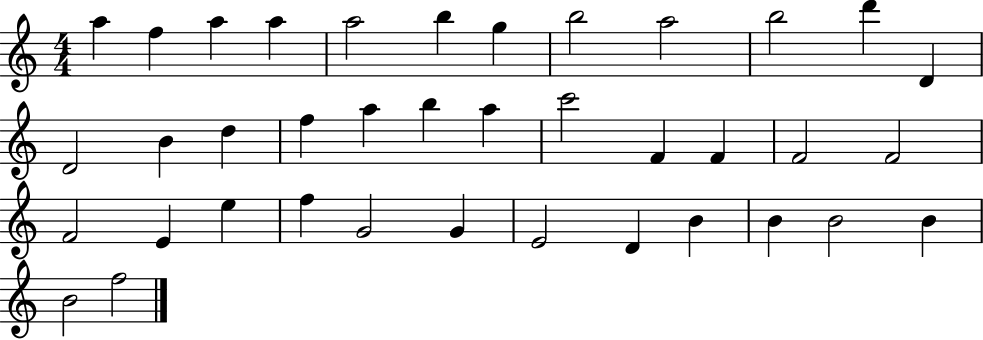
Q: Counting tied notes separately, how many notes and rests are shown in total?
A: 38